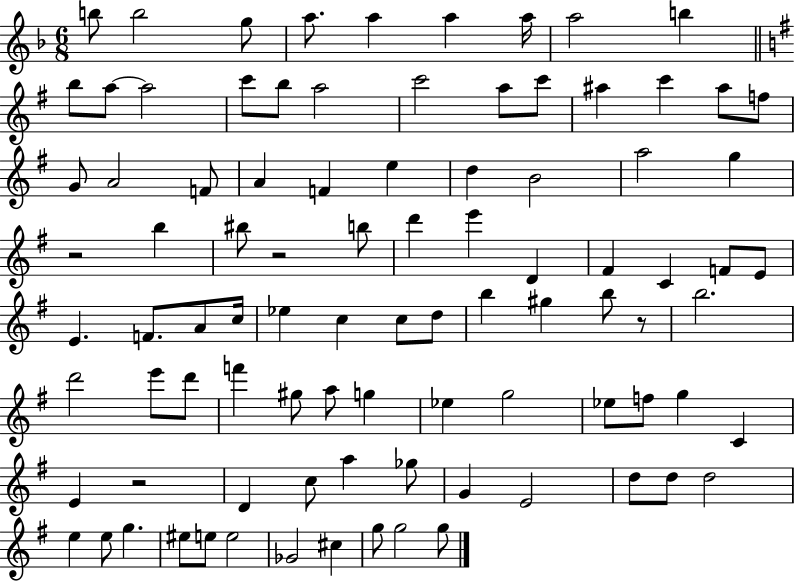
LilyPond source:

{
  \clef treble
  \numericTimeSignature
  \time 6/8
  \key f \major
  b''8 b''2 g''8 | a''8. a''4 a''4 a''16 | a''2 b''4 | \bar "||" \break \key e \minor b''8 a''8~ a''2 | c'''8 b''8 a''2 | c'''2 a''8 c'''8 | ais''4 c'''4 ais''8 f''8 | \break g'8 a'2 f'8 | a'4 f'4 e''4 | d''4 b'2 | a''2 g''4 | \break r2 b''4 | bis''8 r2 b''8 | d'''4 e'''4 d'4 | fis'4 c'4 f'8 e'8 | \break e'4. f'8. a'8 c''16 | ees''4 c''4 c''8 d''8 | b''4 gis''4 b''8 r8 | b''2. | \break d'''2 e'''8 d'''8 | f'''4 gis''8 a''8 g''4 | ees''4 g''2 | ees''8 f''8 g''4 c'4 | \break e'4 r2 | d'4 c''8 a''4 ges''8 | g'4 e'2 | d''8 d''8 d''2 | \break e''4 e''8 g''4. | eis''8 e''8 e''2 | ges'2 cis''4 | g''8 g''2 g''8 | \break \bar "|."
}